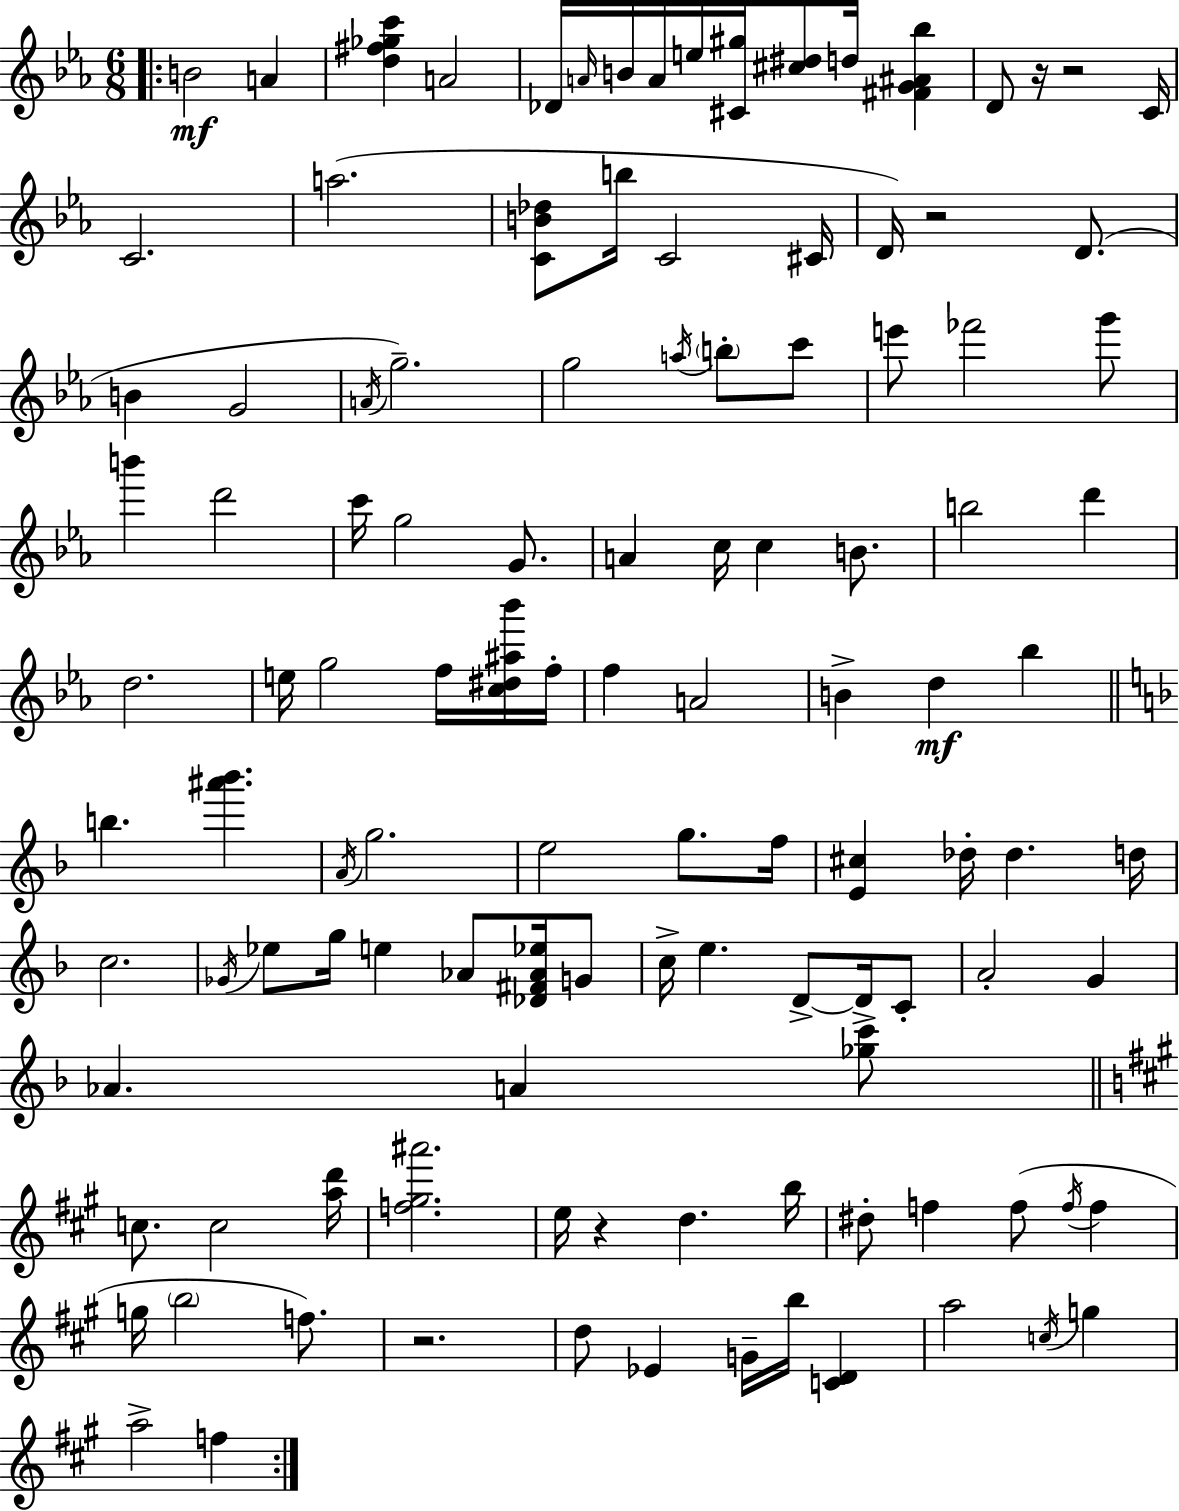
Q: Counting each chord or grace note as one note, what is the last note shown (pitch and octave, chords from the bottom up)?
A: F5